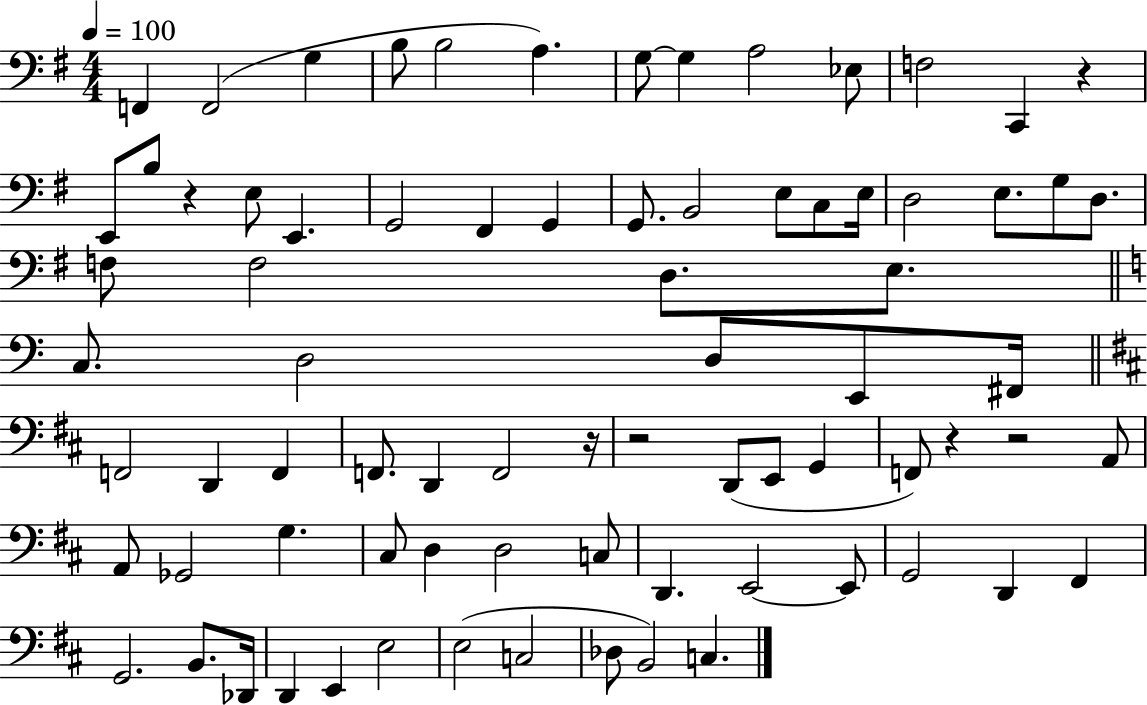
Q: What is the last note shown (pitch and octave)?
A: C3